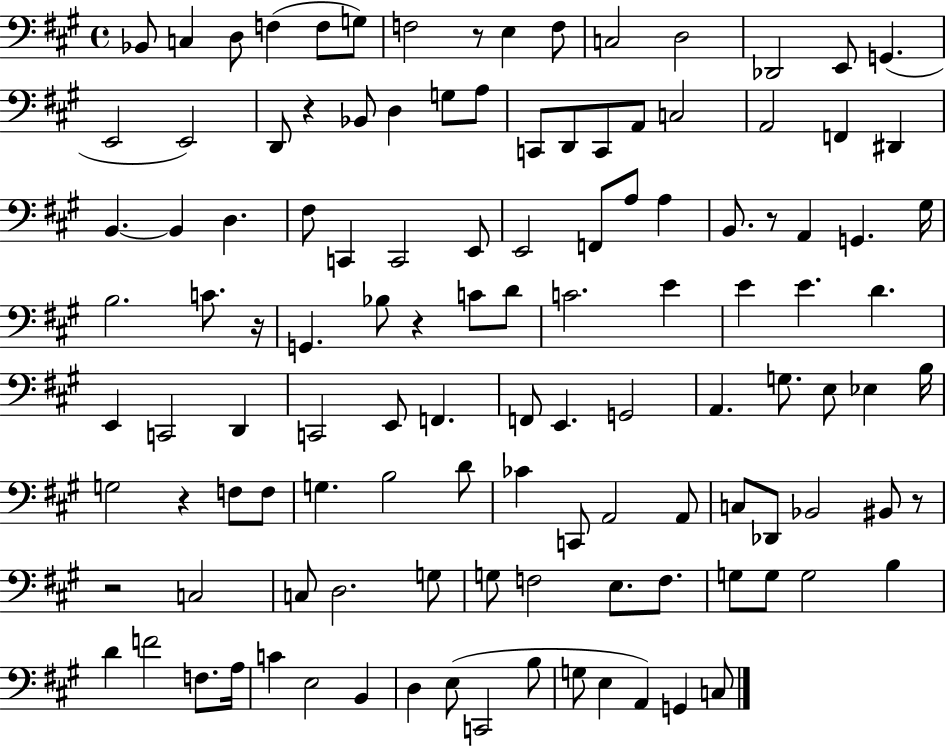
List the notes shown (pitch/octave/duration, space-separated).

Bb2/e C3/q D3/e F3/q F3/e G3/e F3/h R/e E3/q F3/e C3/h D3/h Db2/h E2/e G2/q. E2/h E2/h D2/e R/q Bb2/e D3/q G3/e A3/e C2/e D2/e C2/e A2/e C3/h A2/h F2/q D#2/q B2/q. B2/q D3/q. F#3/e C2/q C2/h E2/e E2/h F2/e A3/e A3/q B2/e. R/e A2/q G2/q. G#3/s B3/h. C4/e. R/s G2/q. Bb3/e R/q C4/e D4/e C4/h. E4/q E4/q E4/q. D4/q. E2/q C2/h D2/q C2/h E2/e F2/q. F2/e E2/q. G2/h A2/q. G3/e. E3/e Eb3/q B3/s G3/h R/q F3/e F3/e G3/q. B3/h D4/e Cb4/q C2/e A2/h A2/e C3/e Db2/e Bb2/h B#2/e R/e R/h C3/h C3/e D3/h. G3/e G3/e F3/h E3/e. F3/e. G3/e G3/e G3/h B3/q D4/q F4/h F3/e. A3/s C4/q E3/h B2/q D3/q E3/e C2/h B3/e G3/e E3/q A2/q G2/q C3/e